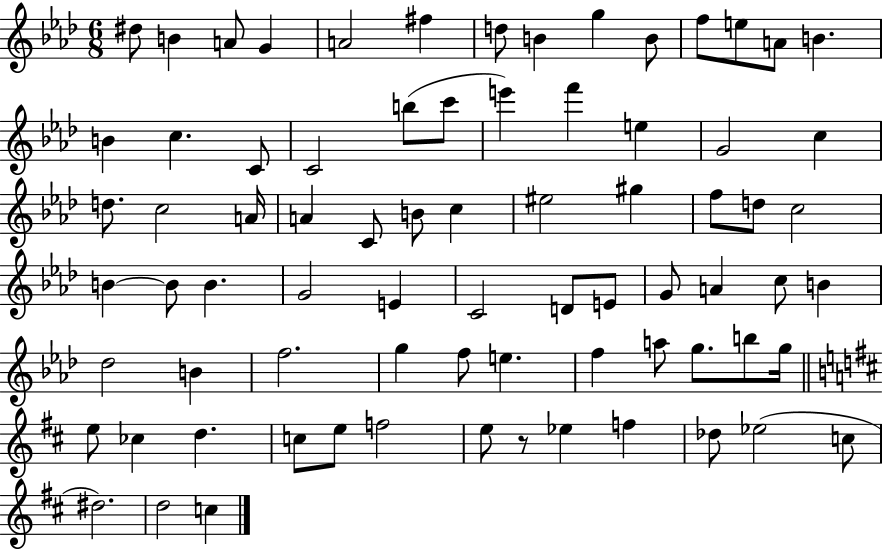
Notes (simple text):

D#5/e B4/q A4/e G4/q A4/h F#5/q D5/e B4/q G5/q B4/e F5/e E5/e A4/e B4/q. B4/q C5/q. C4/e C4/h B5/e C6/e E6/q F6/q E5/q G4/h C5/q D5/e. C5/h A4/s A4/q C4/e B4/e C5/q E#5/h G#5/q F5/e D5/e C5/h B4/q B4/e B4/q. G4/h E4/q C4/h D4/e E4/e G4/e A4/q C5/e B4/q Db5/h B4/q F5/h. G5/q F5/e E5/q. F5/q A5/e G5/e. B5/e G5/s E5/e Cb5/q D5/q. C5/e E5/e F5/h E5/e R/e Eb5/q F5/q Db5/e Eb5/h C5/e D#5/h. D5/h C5/q